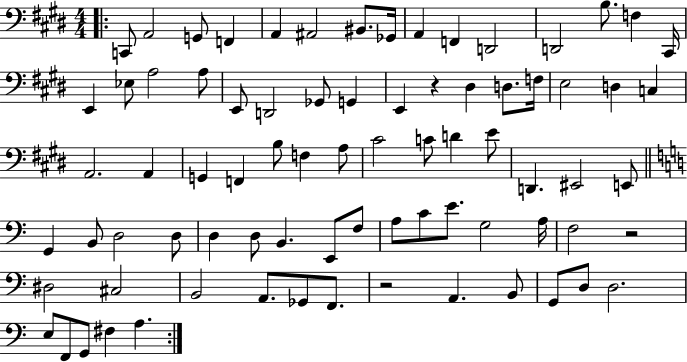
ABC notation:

X:1
T:
M:4/4
L:1/8
K:E clef=bass
|: =C,, A,,4 =G,, =F,,2 | A,,2 ^A,,4 ^B,,3/2 _G,,/2 | A,,2 =F,,2 =D,,4 | =D,,4 B,3/2 =F,2 C,,/2 |
E,,2 _E, A,4 A, | E,, =D,,4 _G,, =G,,2 | E,,2 z2 D,2 =D,3/2 =F,/2 | E,4 =D,2 =C,2 |
A,,6 A,,2 | =G,,2 =F,,2 B, =F,2 A, | C4 =C =D2 E | =D,,3 ^E,,4 =E,, ||
K:Am clef=bass
G,,2 B,, D,4 D, | D,2 D, B,,3 E,, F, | A, C E3/2 G,4 A,/2 | F,4 z4 |
^D,4 ^C,4 | B,,4 A,,3/2 _G,, F,,3/2 | z4 A,,3 B,, | G,, D, D,6 |
E, F,, G,, ^F,2 A,3 :|